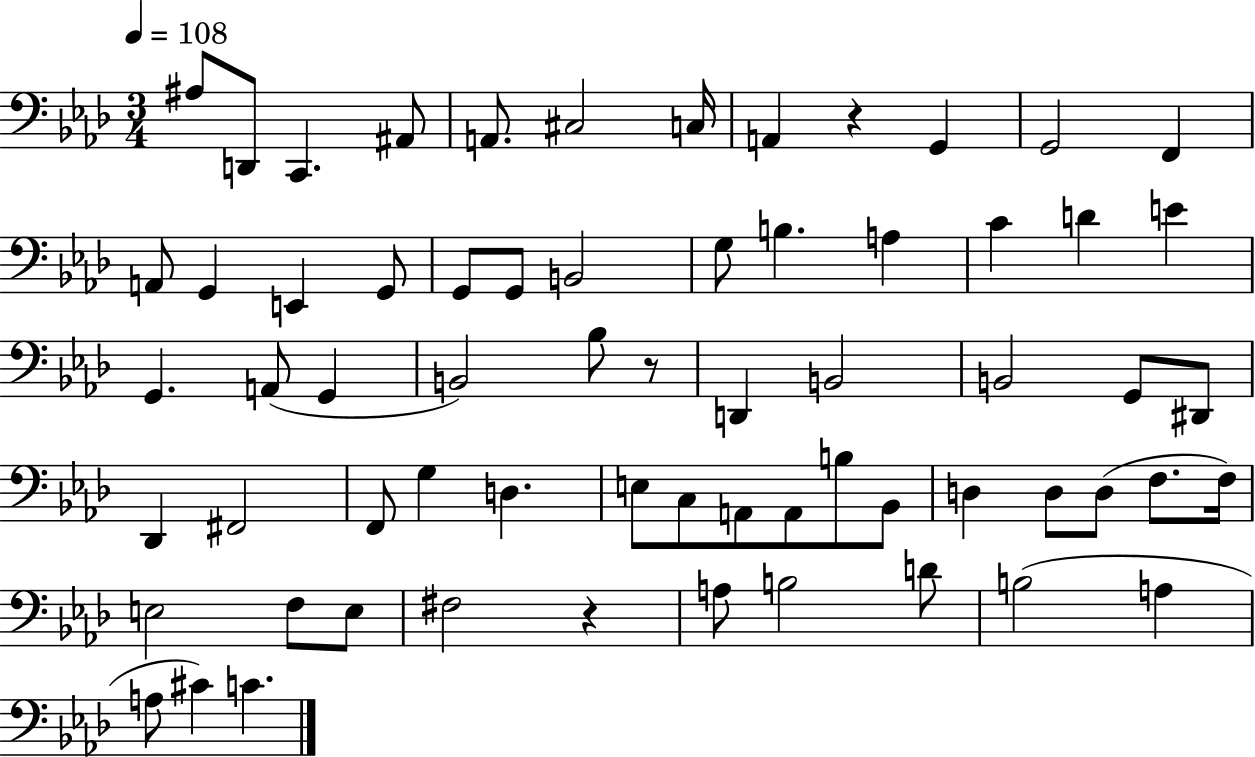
A#3/e D2/e C2/q. A#2/e A2/e. C#3/h C3/s A2/q R/q G2/q G2/h F2/q A2/e G2/q E2/q G2/e G2/e G2/e B2/h G3/e B3/q. A3/q C4/q D4/q E4/q G2/q. A2/e G2/q B2/h Bb3/e R/e D2/q B2/h B2/h G2/e D#2/e Db2/q F#2/h F2/e G3/q D3/q. E3/e C3/e A2/e A2/e B3/e Bb2/e D3/q D3/e D3/e F3/e. F3/s E3/h F3/e E3/e F#3/h R/q A3/e B3/h D4/e B3/h A3/q A3/e C#4/q C4/q.